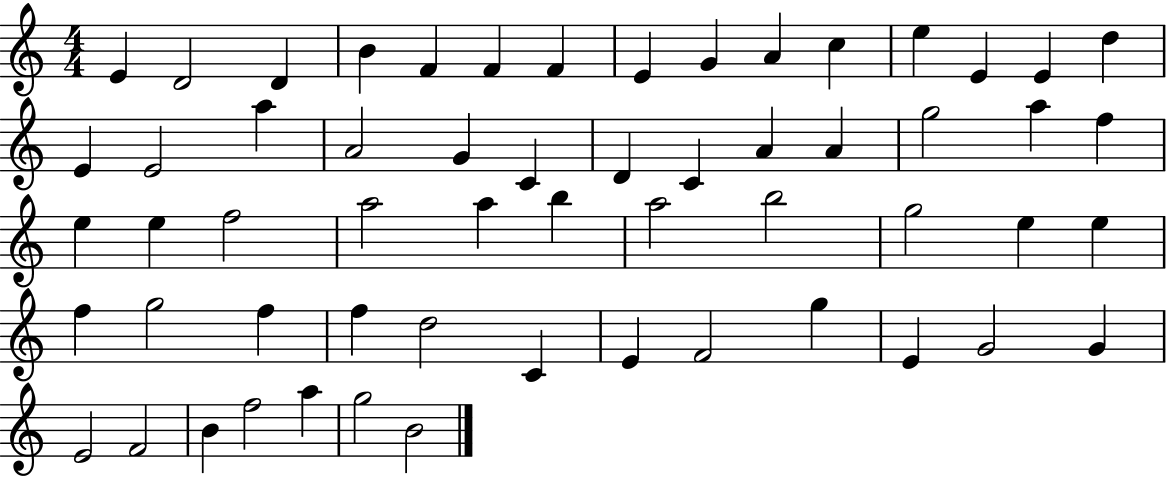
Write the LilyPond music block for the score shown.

{
  \clef treble
  \numericTimeSignature
  \time 4/4
  \key c \major
  e'4 d'2 d'4 | b'4 f'4 f'4 f'4 | e'4 g'4 a'4 c''4 | e''4 e'4 e'4 d''4 | \break e'4 e'2 a''4 | a'2 g'4 c'4 | d'4 c'4 a'4 a'4 | g''2 a''4 f''4 | \break e''4 e''4 f''2 | a''2 a''4 b''4 | a''2 b''2 | g''2 e''4 e''4 | \break f''4 g''2 f''4 | f''4 d''2 c'4 | e'4 f'2 g''4 | e'4 g'2 g'4 | \break e'2 f'2 | b'4 f''2 a''4 | g''2 b'2 | \bar "|."
}